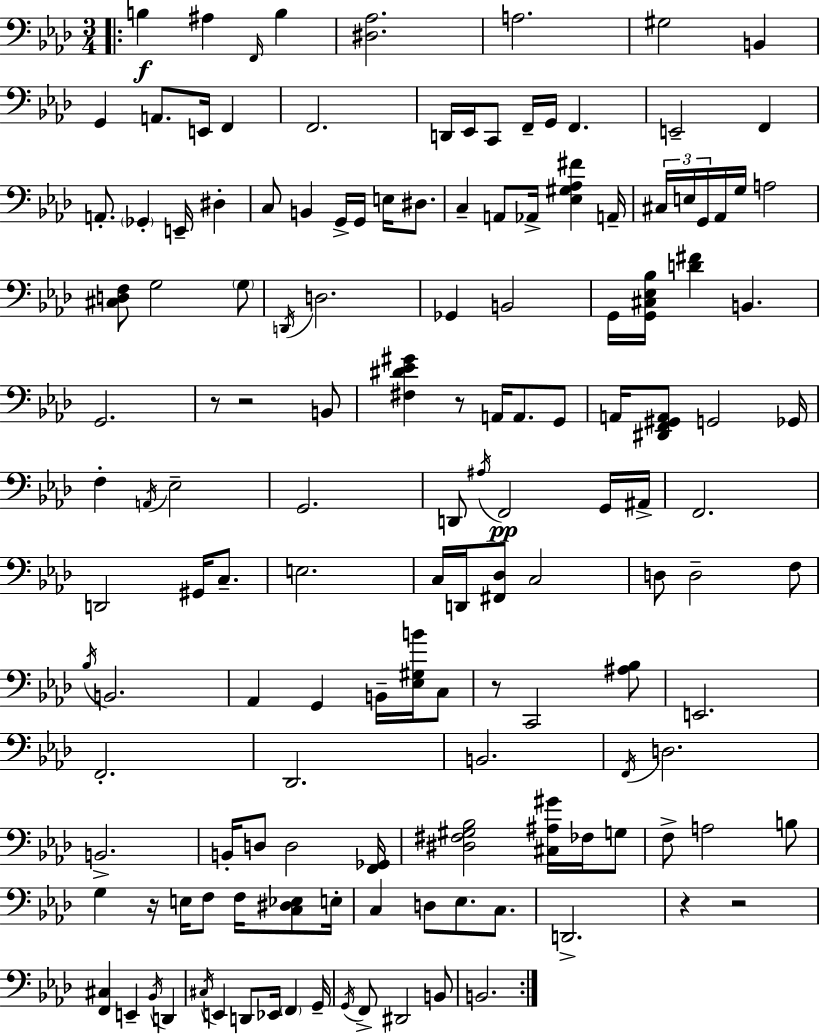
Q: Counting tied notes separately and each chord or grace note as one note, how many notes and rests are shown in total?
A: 144